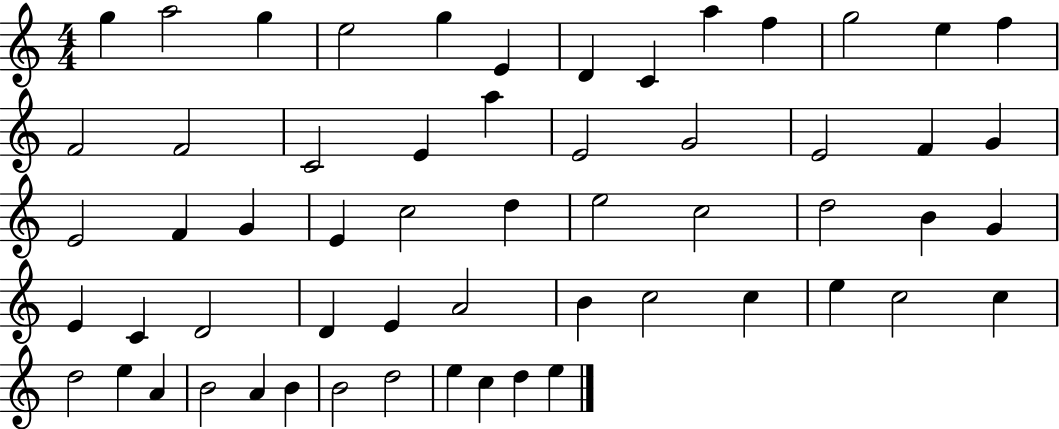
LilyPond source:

{
  \clef treble
  \numericTimeSignature
  \time 4/4
  \key c \major
  g''4 a''2 g''4 | e''2 g''4 e'4 | d'4 c'4 a''4 f''4 | g''2 e''4 f''4 | \break f'2 f'2 | c'2 e'4 a''4 | e'2 g'2 | e'2 f'4 g'4 | \break e'2 f'4 g'4 | e'4 c''2 d''4 | e''2 c''2 | d''2 b'4 g'4 | \break e'4 c'4 d'2 | d'4 e'4 a'2 | b'4 c''2 c''4 | e''4 c''2 c''4 | \break d''2 e''4 a'4 | b'2 a'4 b'4 | b'2 d''2 | e''4 c''4 d''4 e''4 | \break \bar "|."
}